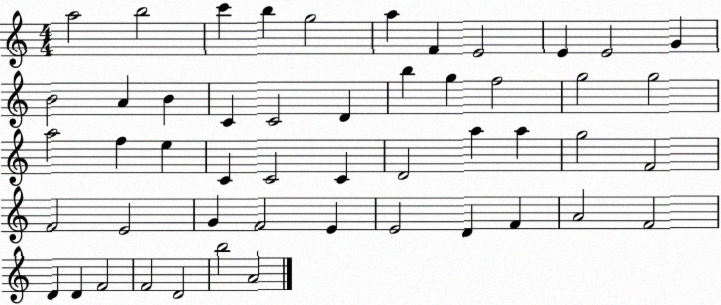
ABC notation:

X:1
T:
M:4/4
L:1/8
K:C
a4 b4 | c'2 b2 g4 | a2 F2 E4 | E2 E4 G2 |
B4 A2 B2 | C2 C4 D2 | b2 g2 f4 | g4 g4 |
a4 f2 e2 | C2 C4 C2 | D4 a2 a2 | g4 F4 |
F4 E4 | G2 F4 E2 | E4 D2 F2 | A4 F4 |
D2 D2 F4 | F4 D4 | b4 A4 |]